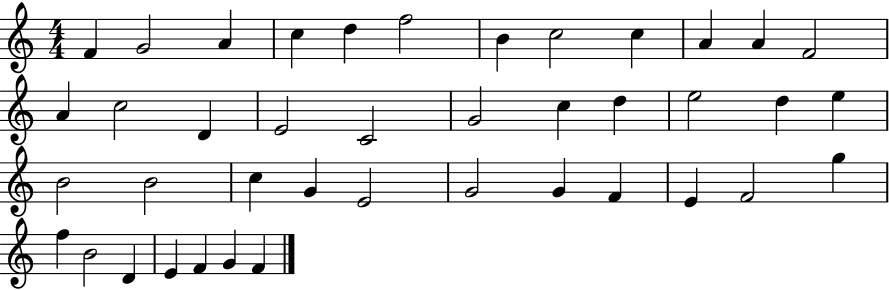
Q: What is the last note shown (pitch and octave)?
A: F4